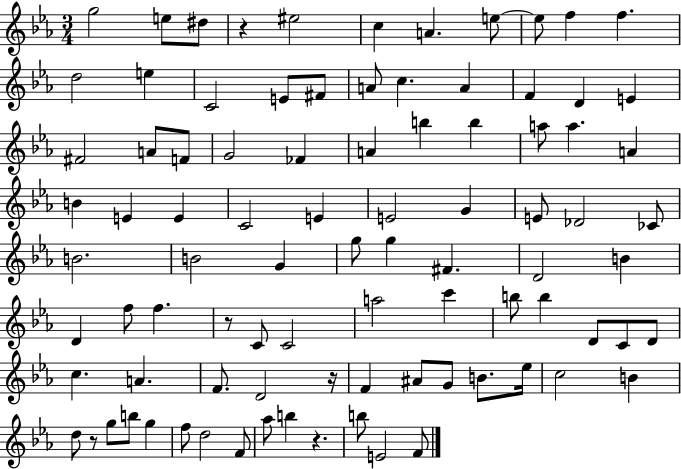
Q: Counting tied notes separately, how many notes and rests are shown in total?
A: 90